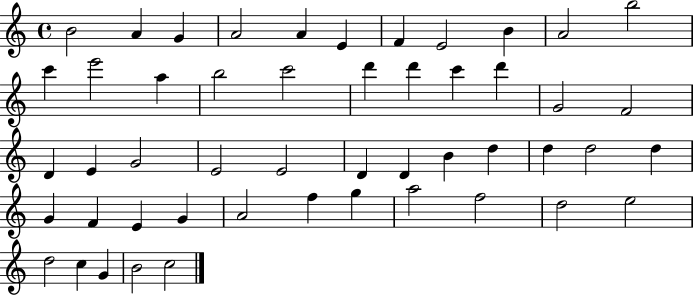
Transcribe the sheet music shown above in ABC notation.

X:1
T:
M:C
L:1/8
K:C
B4 A2 G2 | A4 A2 E2 | F2 E4 B2 | A4 b4 |
c'2 e'4 a2 | b4 c'4 | d'2 d'2 c'2 d'2 | G4 F4 |
D2 E2 G4 | E4 E4 | D2 D2 B2 d2 | d2 d4 d2 |
G2 F2 E2 G2 | A4 f2 g2 | a4 f4 | d4 e4 |
d4 c2 G2 | B4 c4 |]